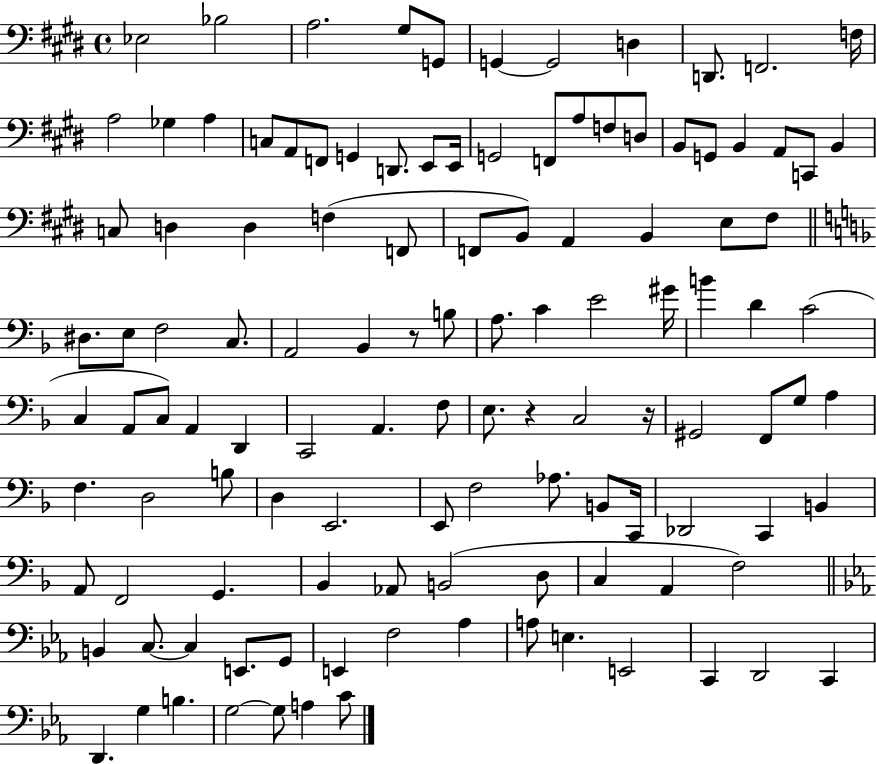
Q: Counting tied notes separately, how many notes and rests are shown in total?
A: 118